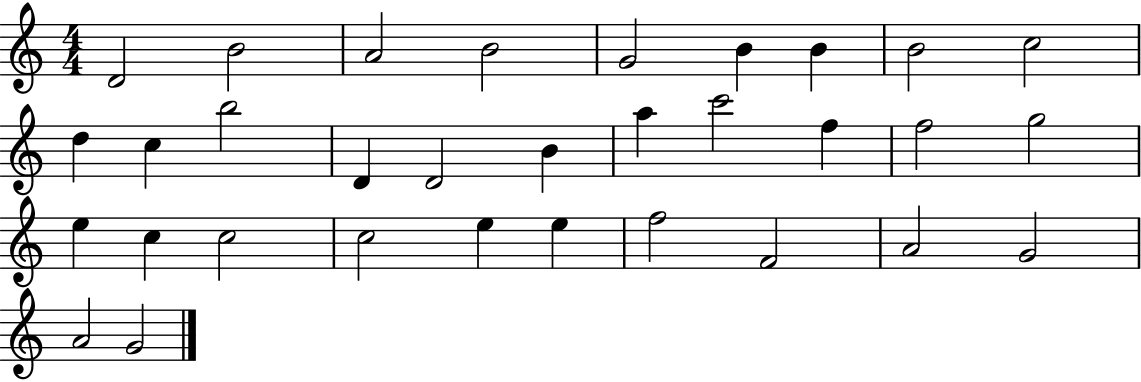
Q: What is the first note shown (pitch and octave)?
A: D4